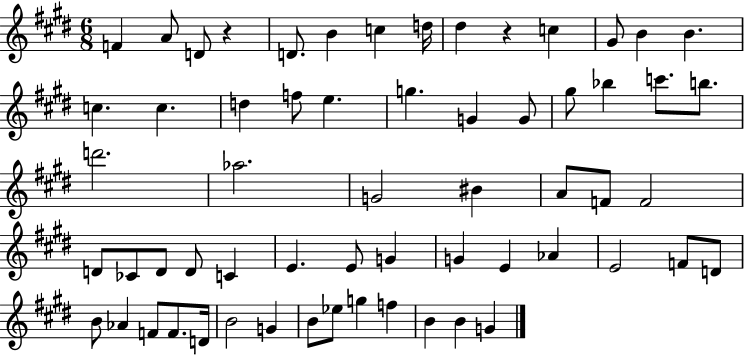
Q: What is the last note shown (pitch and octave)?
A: G4